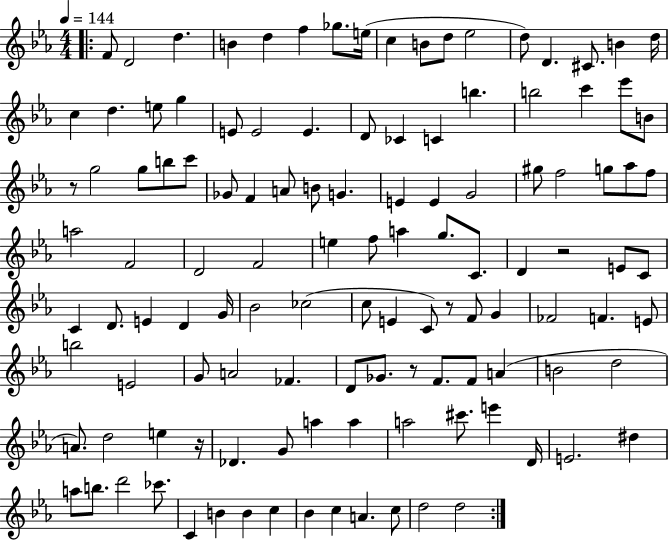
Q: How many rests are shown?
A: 5